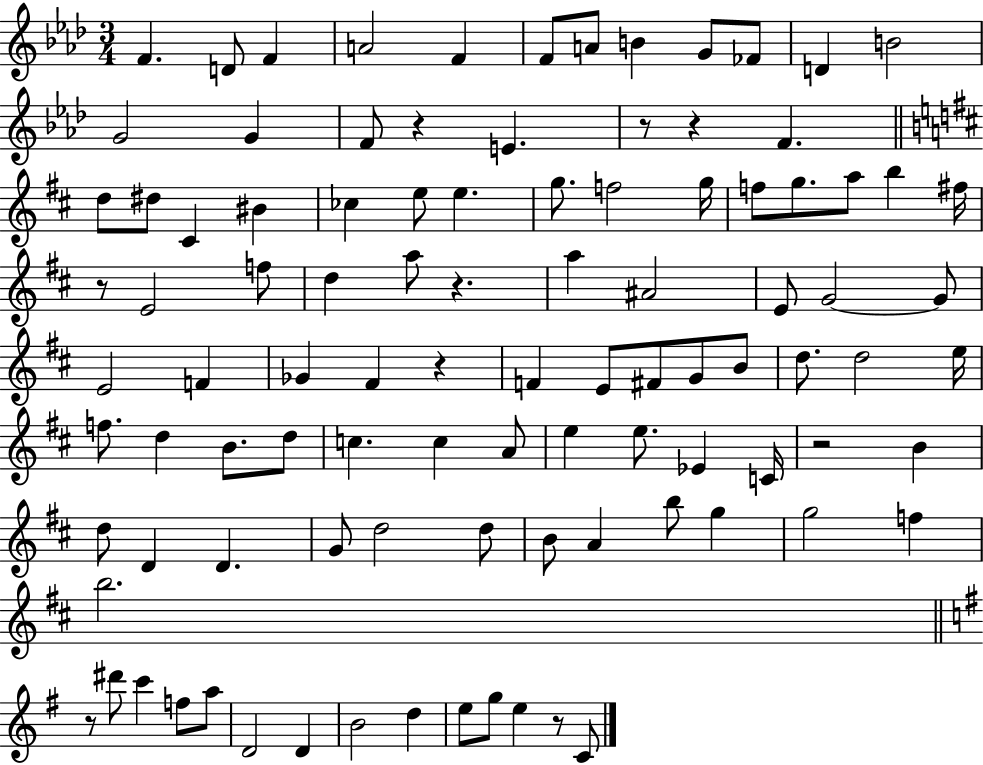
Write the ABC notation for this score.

X:1
T:
M:3/4
L:1/8
K:Ab
F3 =D F2 | =A4 F2 | F =A =B2 G _F | =D2 =B4 |
G4 G2 | F z2 =E3 | z z2 F3 ||
K:D
d ^d C2 ^B2 | _c2 e e3 | g3/2 =f4 g/2 | =f g3/2 a b2 ^f/2 |
z E4 =f | d2 a z3 | a2 ^A4 | E G4- G |
E4 =F2 | _G2 F2 z2 | =F2 E ^F G B | d3/2 d4 e/2 |
=f3/2 d2 B3/2 d | =c3 =c2 A | e2 e3/2 _E2 =C/2 | z4 B2 |
d D2 D3 | G d4 d | B A2 b g2 | g4 =f2 |
b6 ||
K:G
z ^d' c'2 =f a | D4 D2 | B4 d2 | e g e2 z C |]